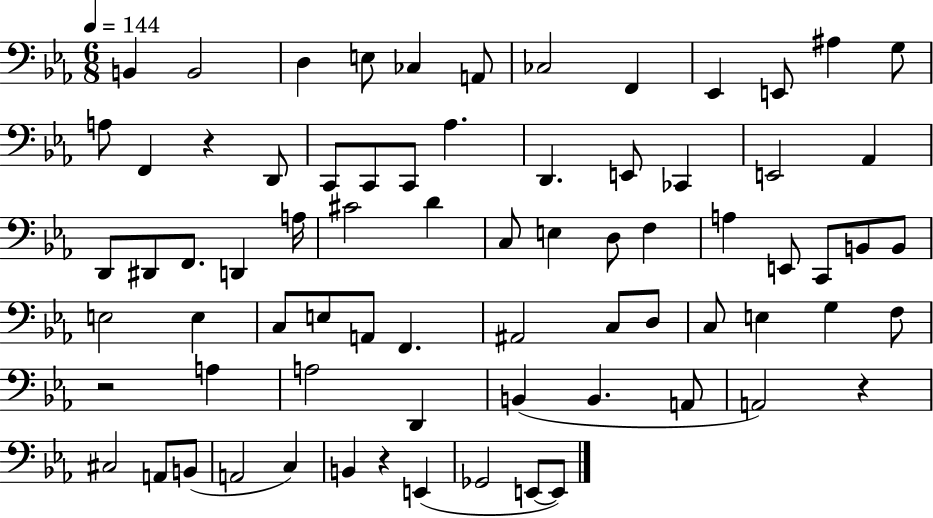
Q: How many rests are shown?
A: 4